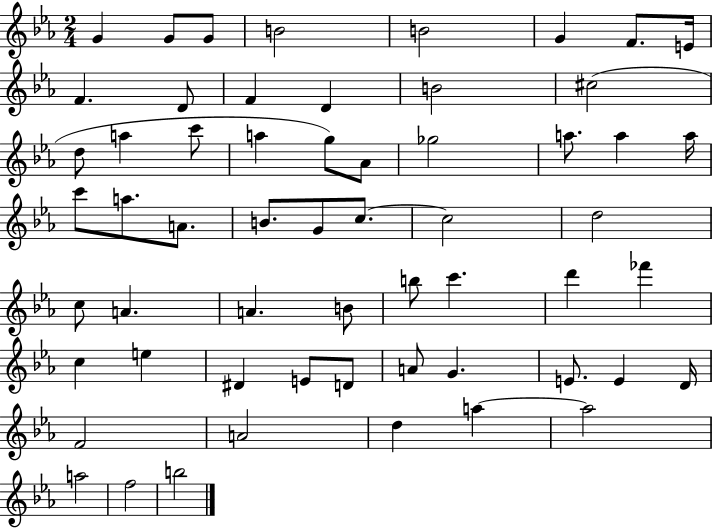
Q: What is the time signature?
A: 2/4